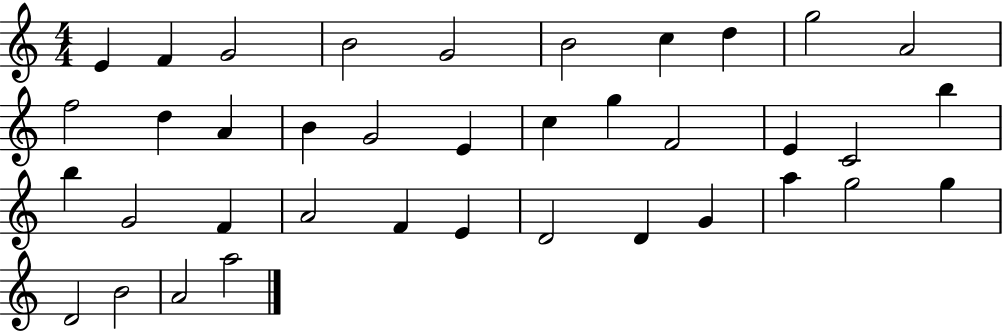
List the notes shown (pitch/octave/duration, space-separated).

E4/q F4/q G4/h B4/h G4/h B4/h C5/q D5/q G5/h A4/h F5/h D5/q A4/q B4/q G4/h E4/q C5/q G5/q F4/h E4/q C4/h B5/q B5/q G4/h F4/q A4/h F4/q E4/q D4/h D4/q G4/q A5/q G5/h G5/q D4/h B4/h A4/h A5/h